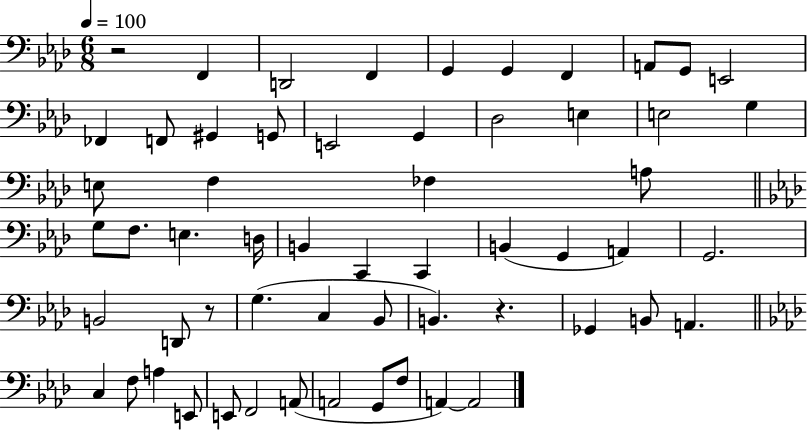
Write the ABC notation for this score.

X:1
T:
M:6/8
L:1/8
Q:1/4=100
K:Ab clef=bass
z4 F,,2 | =D,,4 F,,2 | G,,2 G,,2 F,,2 | =A,, G,, =E,,4 |
_F,,2 =F,, ^G,,2 =G,, | =E,,4 G,,2 | D,4 =E,2 | =E,4 G,2 |
=E, F,2 _F,2 =A, ||
K:Fm clef=bass
G, F,3/2 =E,3 =D,/2 | =B,,2 C,,2 C,,2 | (=B,,2 G,,2 =A,,2) | G,,6 |
=B,,4 =D,, z | (G,3 C,2 B,, | =B,,3) z3 | _G,,2 =B,, =A,,3 ||
K:Fm clef=bass
C,2 F, =A,2 =E,, | =E,, F,,4 (=A,, | =A,,4 G,, F, | =A,,2-) =A,,4 |]